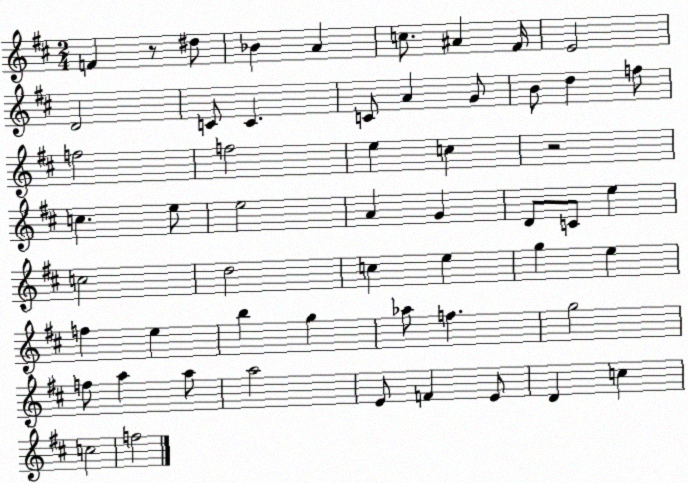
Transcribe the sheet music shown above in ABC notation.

X:1
T:
M:2/4
L:1/8
K:D
=F2 z ^d | _B2 A2 | =c3/2 ^A2 F/2 | E4 |
D4 | =C =C3 | =C A2 G | B d2 =f |
=f4 | =f4 | e2 =c2 | z4 |
=c3 e | e4 | A2 G2 | D =C e2 |
=c4 | d4 | =c2 e2 | g2 e2 |
=f2 e2 | b2 g2 | _a =f3 | g4 |
=f a2 a | a4 | E =F2 E | D2 =c2 |
=c4 | =f4 |]